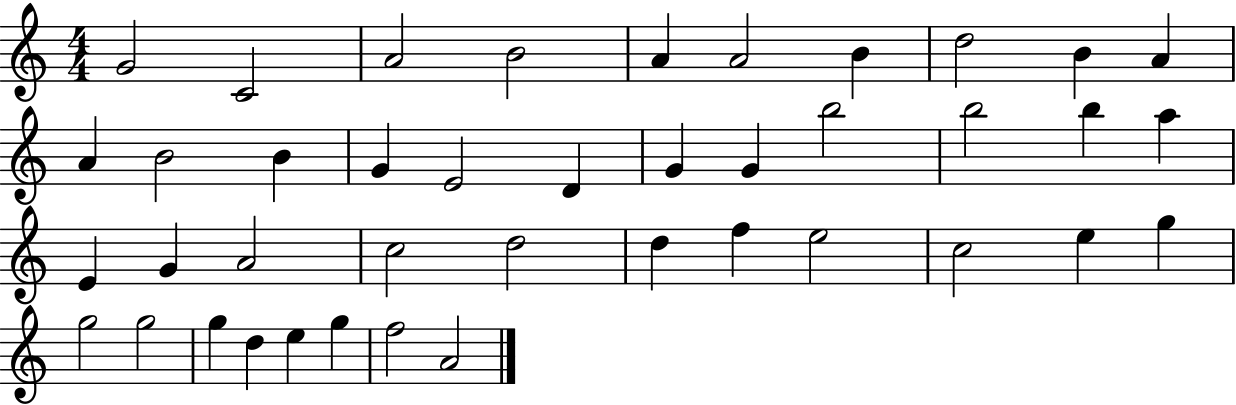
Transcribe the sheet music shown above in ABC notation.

X:1
T:
M:4/4
L:1/8
K:C
G4 C4 | A4 B4 | A2 A4 B2 | d4 B2 A2 |
A2 B4 B2 | G2 E4 D2 | G2 G2 b4 | b4 b2 a2 |
E2 G2 A4 | c4 d4 | d2 f2 e4 | c4 e2 g2 |
g4 g4 | g2 d2 e2 g2 | f4 A4 |]